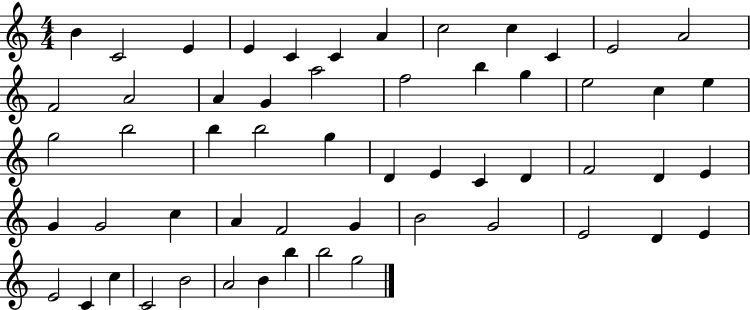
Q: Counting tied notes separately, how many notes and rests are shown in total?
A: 56